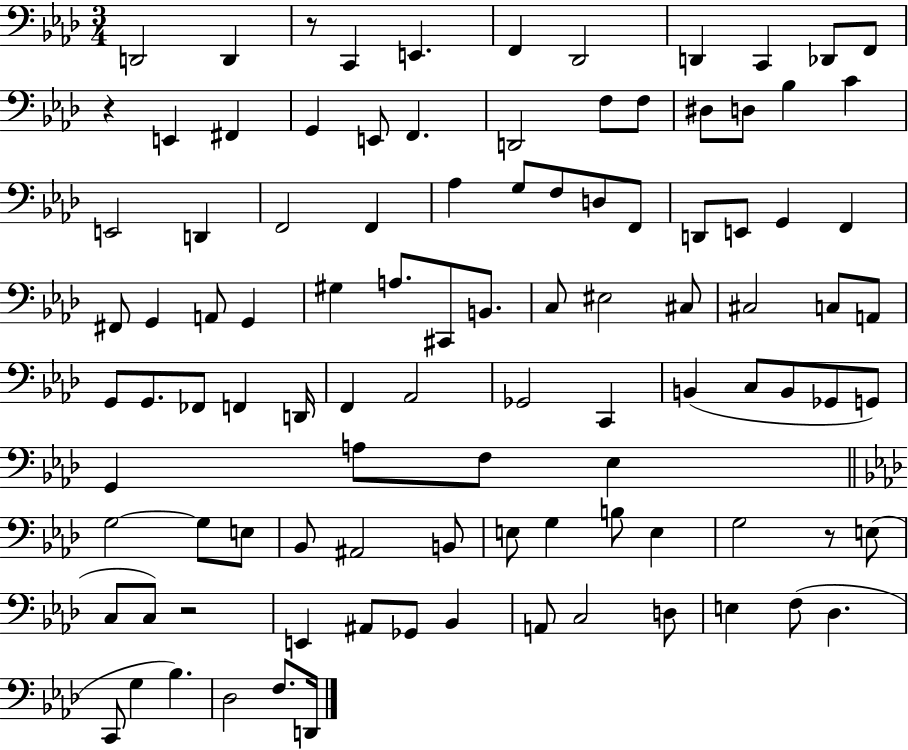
{
  \clef bass
  \numericTimeSignature
  \time 3/4
  \key aes \major
  d,2 d,4 | r8 c,4 e,4. | f,4 des,2 | d,4 c,4 des,8 f,8 | \break r4 e,4 fis,4 | g,4 e,8 f,4. | d,2 f8 f8 | dis8 d8 bes4 c'4 | \break e,2 d,4 | f,2 f,4 | aes4 g8 f8 d8 f,8 | d,8 e,8 g,4 f,4 | \break fis,8 g,4 a,8 g,4 | gis4 a8. cis,8 b,8. | c8 eis2 cis8 | cis2 c8 a,8 | \break g,8 g,8. fes,8 f,4 d,16 | f,4 aes,2 | ges,2 c,4 | b,4( c8 b,8 ges,8 g,8) | \break g,4 a8 f8 ees4 | \bar "||" \break \key aes \major g2~ g8 e8 | bes,8 ais,2 b,8 | e8 g4 b8 e4 | g2 r8 e8( | \break c8 c8) r2 | e,4 ais,8 ges,8 bes,4 | a,8 c2 d8 | e4 f8( des4. | \break c,8 g4 bes4.) | des2 f8. d,16 | \bar "|."
}